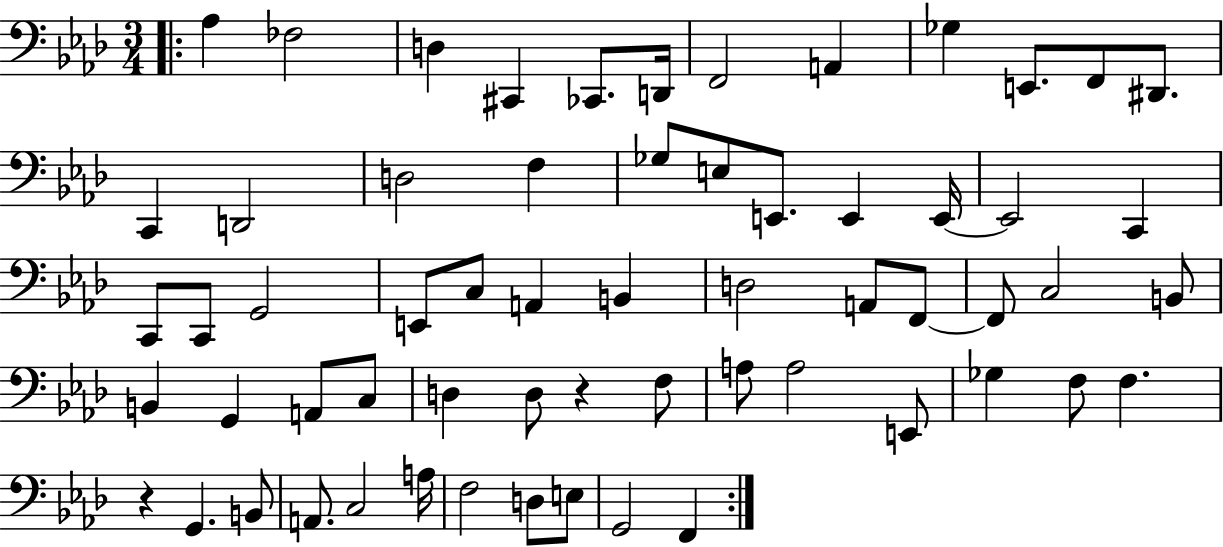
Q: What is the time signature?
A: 3/4